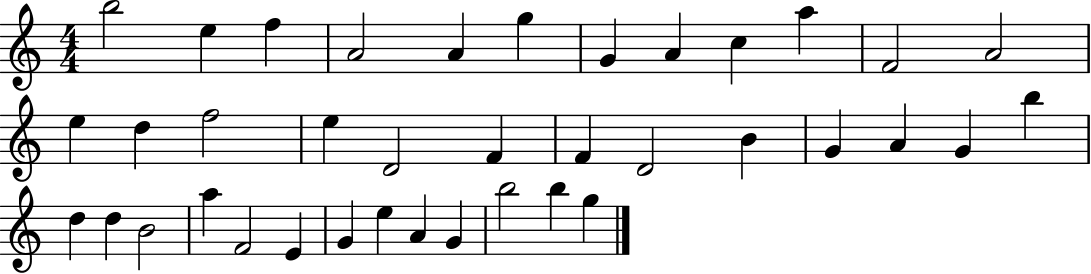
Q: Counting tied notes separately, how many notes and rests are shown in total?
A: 38